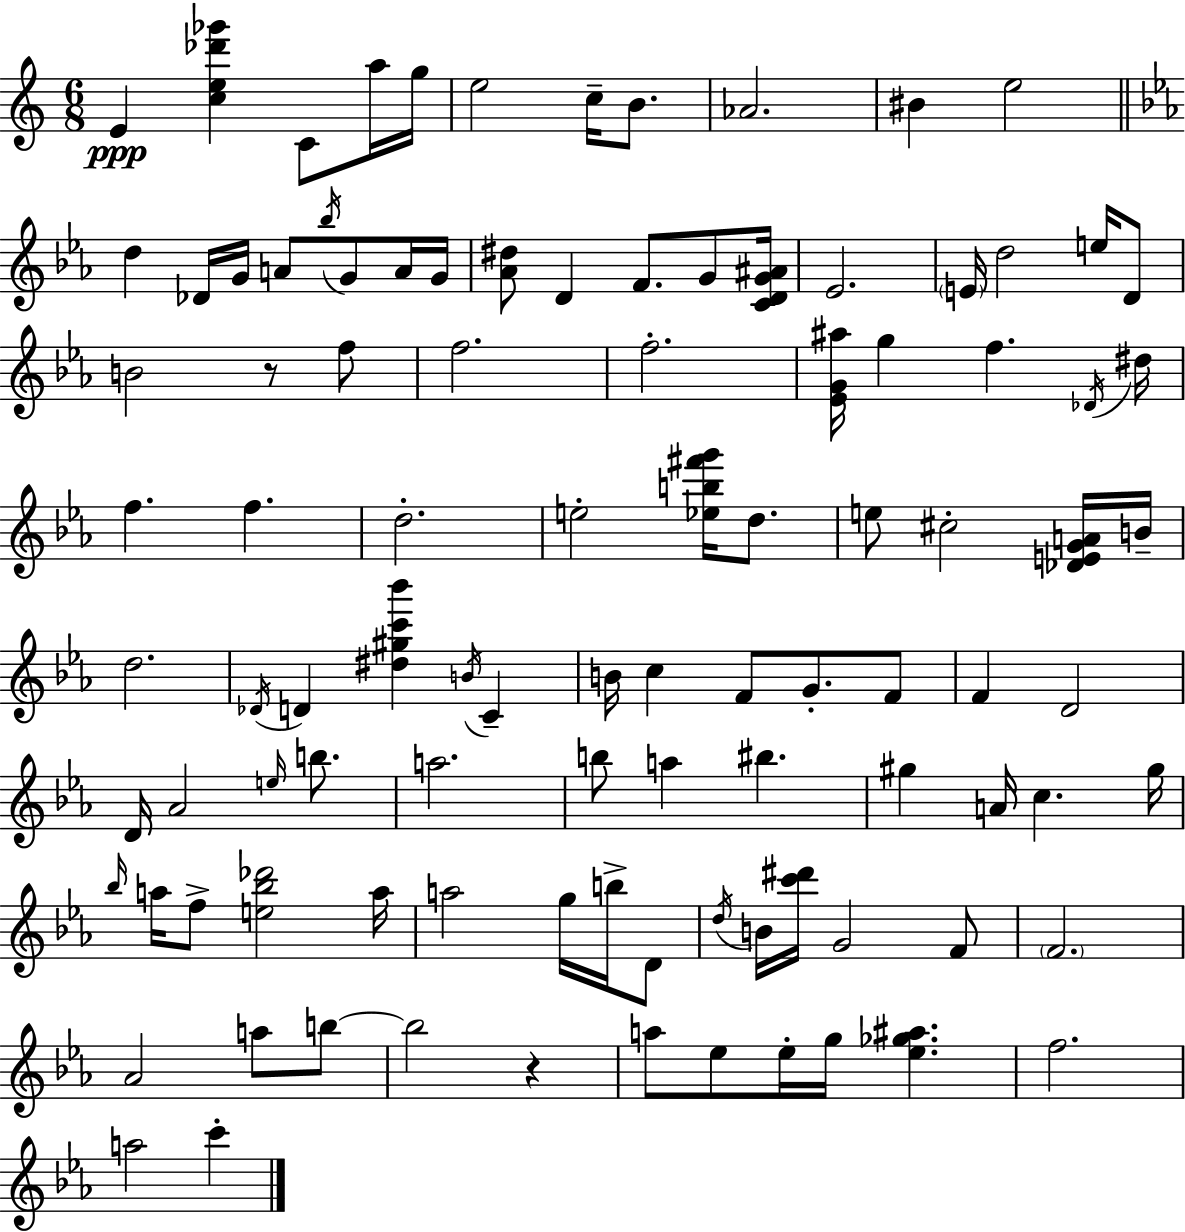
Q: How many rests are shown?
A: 2